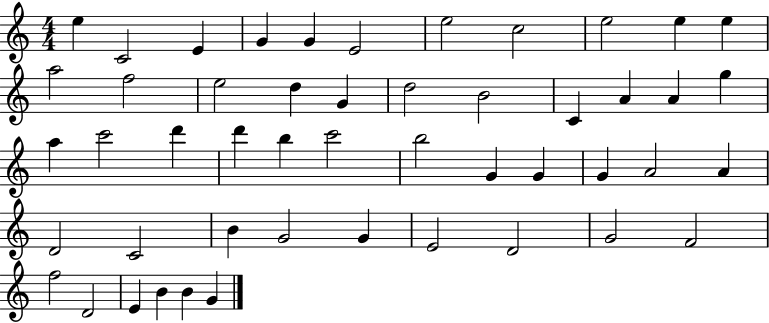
{
  \clef treble
  \numericTimeSignature
  \time 4/4
  \key c \major
  e''4 c'2 e'4 | g'4 g'4 e'2 | e''2 c''2 | e''2 e''4 e''4 | \break a''2 f''2 | e''2 d''4 g'4 | d''2 b'2 | c'4 a'4 a'4 g''4 | \break a''4 c'''2 d'''4 | d'''4 b''4 c'''2 | b''2 g'4 g'4 | g'4 a'2 a'4 | \break d'2 c'2 | b'4 g'2 g'4 | e'2 d'2 | g'2 f'2 | \break f''2 d'2 | e'4 b'4 b'4 g'4 | \bar "|."
}